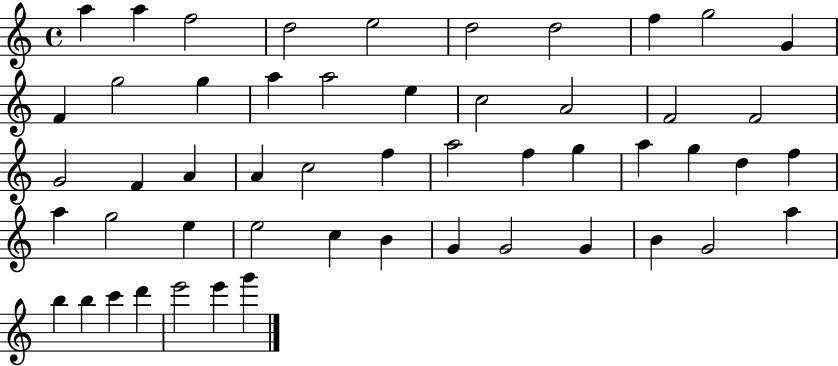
{
  \clef treble
  \time 4/4
  \defaultTimeSignature
  \key c \major
  a''4 a''4 f''2 | d''2 e''2 | d''2 d''2 | f''4 g''2 g'4 | \break f'4 g''2 g''4 | a''4 a''2 e''4 | c''2 a'2 | f'2 f'2 | \break g'2 f'4 a'4 | a'4 c''2 f''4 | a''2 f''4 g''4 | a''4 g''4 d''4 f''4 | \break a''4 g''2 e''4 | e''2 c''4 b'4 | g'4 g'2 g'4 | b'4 g'2 a''4 | \break b''4 b''4 c'''4 d'''4 | e'''2 e'''4 g'''4 | \bar "|."
}